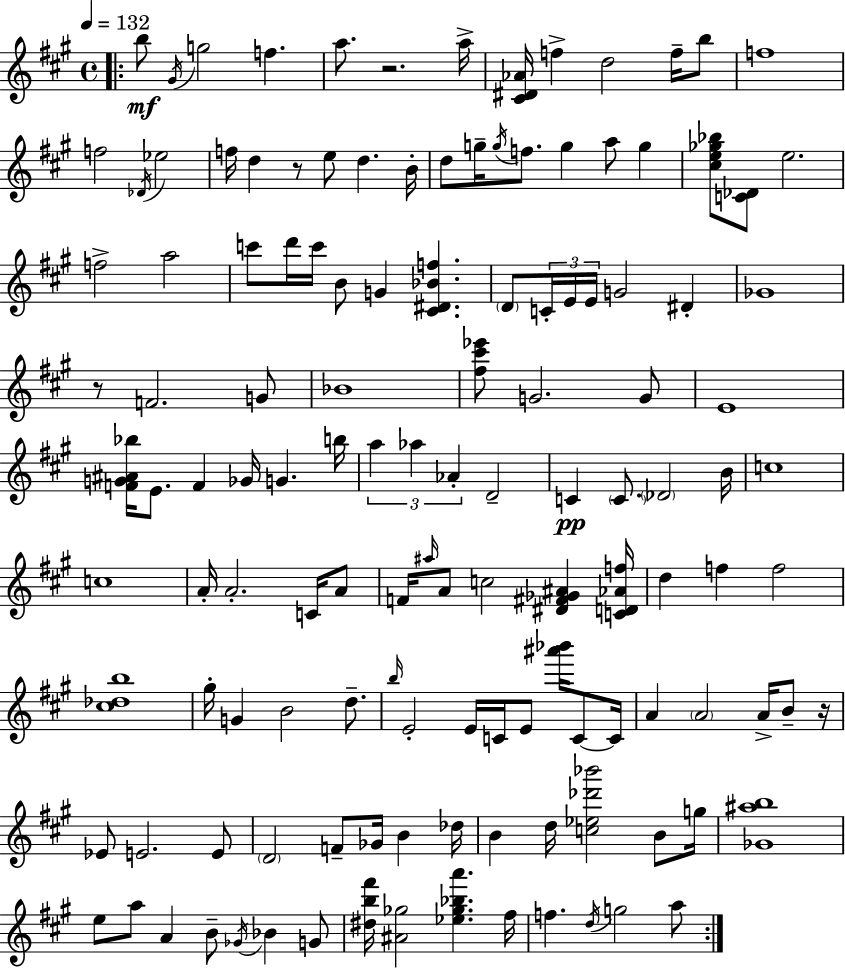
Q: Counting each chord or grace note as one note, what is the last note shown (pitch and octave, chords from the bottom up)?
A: A5